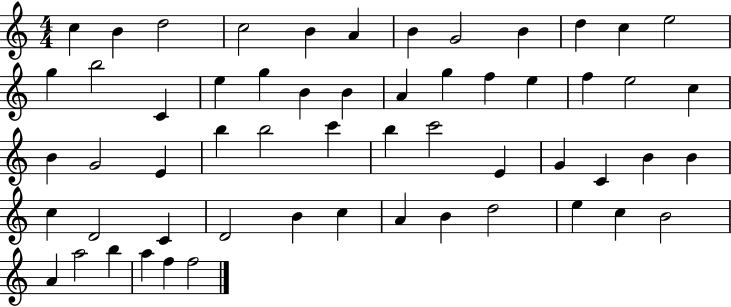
{
  \clef treble
  \numericTimeSignature
  \time 4/4
  \key c \major
  c''4 b'4 d''2 | c''2 b'4 a'4 | b'4 g'2 b'4 | d''4 c''4 e''2 | \break g''4 b''2 c'4 | e''4 g''4 b'4 b'4 | a'4 g''4 f''4 e''4 | f''4 e''2 c''4 | \break b'4 g'2 e'4 | b''4 b''2 c'''4 | b''4 c'''2 e'4 | g'4 c'4 b'4 b'4 | \break c''4 d'2 c'4 | d'2 b'4 c''4 | a'4 b'4 d''2 | e''4 c''4 b'2 | \break a'4 a''2 b''4 | a''4 f''4 f''2 | \bar "|."
}